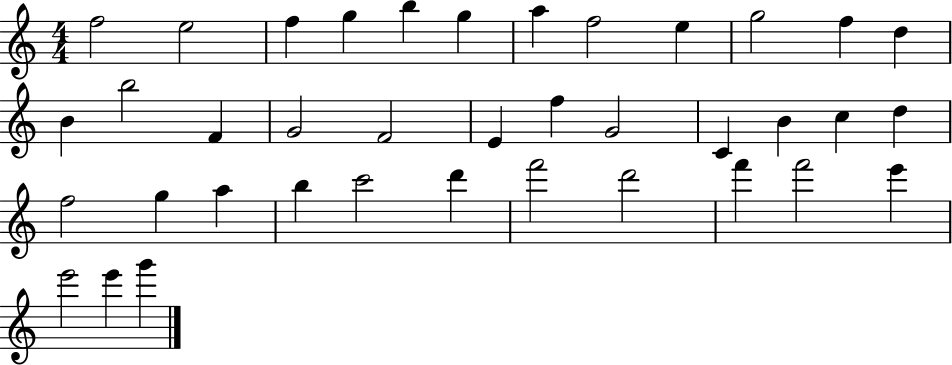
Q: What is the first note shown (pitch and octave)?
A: F5